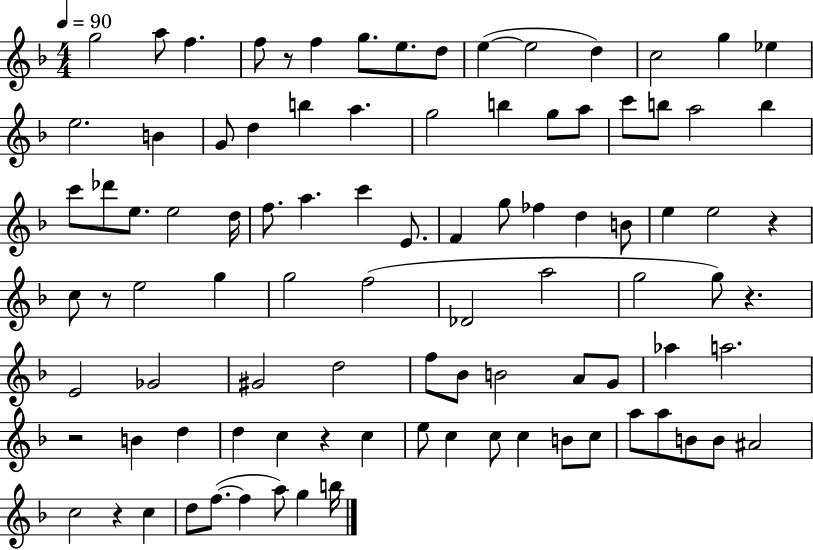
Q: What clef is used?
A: treble